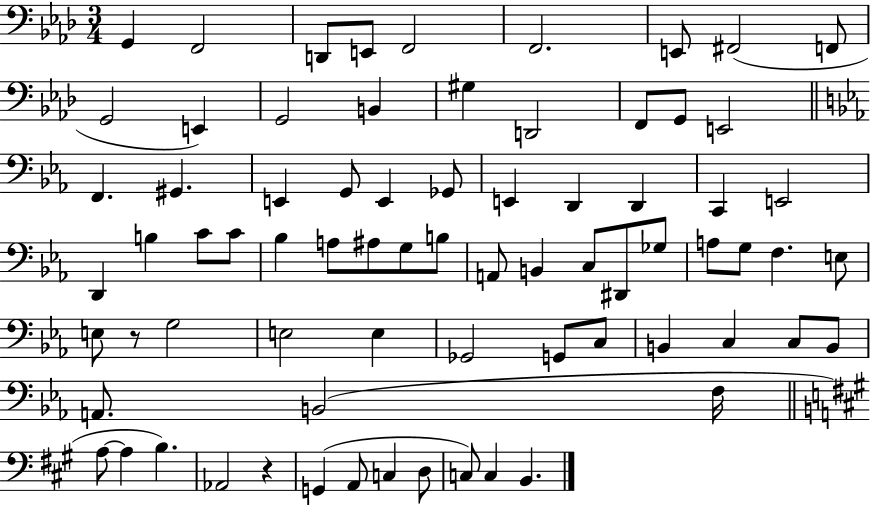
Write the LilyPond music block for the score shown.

{
  \clef bass
  \numericTimeSignature
  \time 3/4
  \key aes \major
  g,4 f,2 | d,8 e,8 f,2 | f,2. | e,8 fis,2( f,8 | \break g,2 e,4) | g,2 b,4 | gis4 d,2 | f,8 g,8 e,2 | \break \bar "||" \break \key ees \major f,4. gis,4. | e,4 g,8 e,4 ges,8 | e,4 d,4 d,4 | c,4 e,2 | \break d,4 b4 c'8 c'8 | bes4 a8 ais8 g8 b8 | a,8 b,4 c8 dis,8 ges8 | a8 g8 f4. e8 | \break e8 r8 g2 | e2 e4 | ges,2 g,8 c8 | b,4 c4 c8 b,8 | \break a,8. b,2( f16 | \bar "||" \break \key a \major a8~ a4 b4.) | aes,2 r4 | g,4( a,8 c4 d8 | c8) c4 b,4. | \break \bar "|."
}